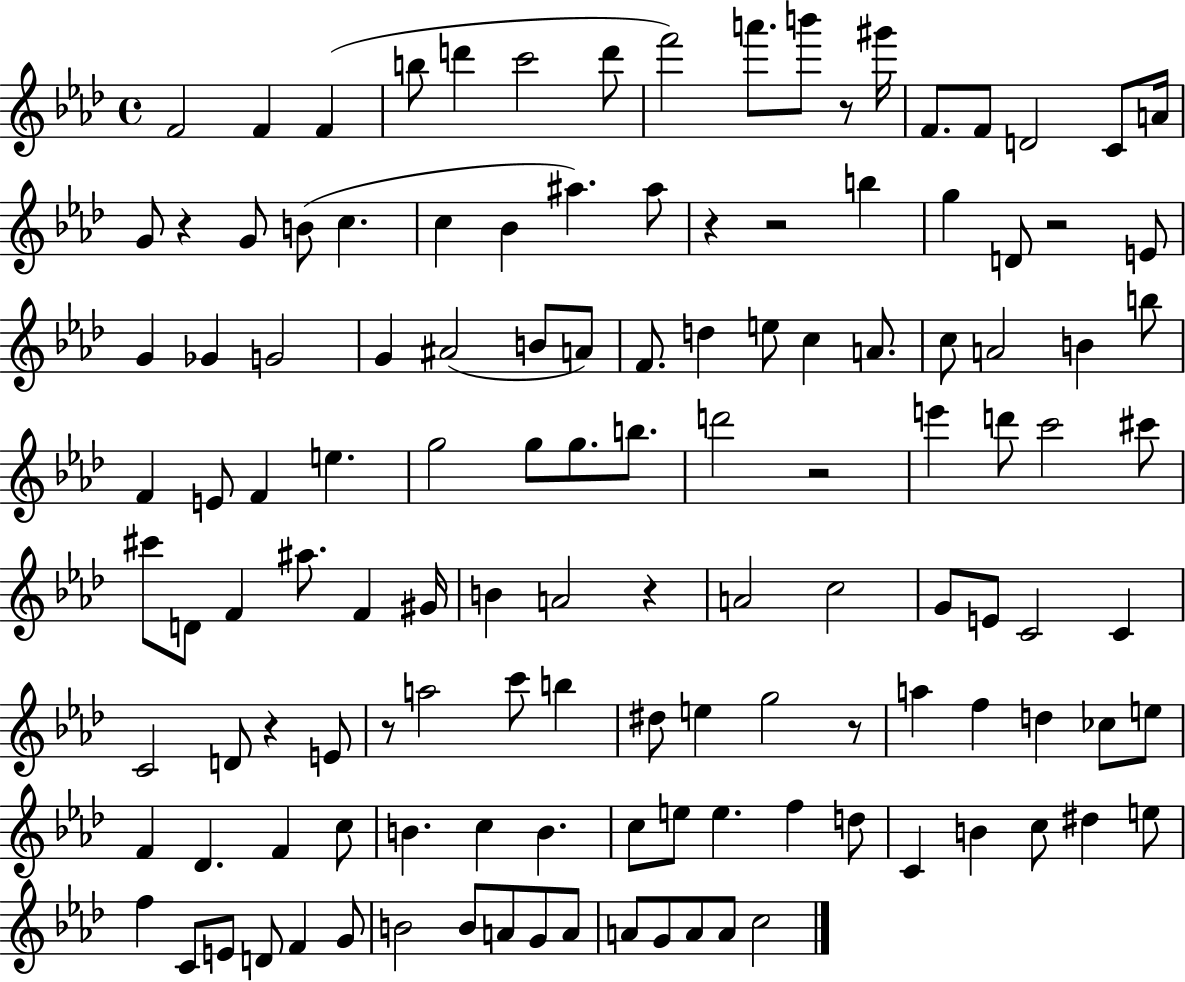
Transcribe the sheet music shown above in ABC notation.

X:1
T:
M:C
L:1/8
K:Ab
F4 F2 (F2 | =b =d'2 c'4 =d' | f'4) =a'3/2 =b' z ^g'/2 | F3/2 F =D4 C =A/2 |
G z2 G (=B c3 | c2 B2 ^a3) ^a | z2 z4 =b2 | g2 =D z4 =E |
G2 _G2 =G4 | G2 (^A4 =B =A) | F3/2 =d2 =e c2 =A3/2 | c =A4 =B2 =b |
F2 =E F2 =e3 | g4 g g3/2 =b3/2 | =d'4 z4 | =e'2 =d' c'4 ^c' |
^c' =D F2 ^a3/2 F2 ^G/2 | =B2 =A4 z2 | =A4 c4 | G =E C4 C2 |
C4 =D z2 =E | z =a4 c' =b2 | ^d =e2 g4 z | =a2 f2 =d2 _c =e |
F2 D3 F2 c | =B3 c2 =B3 | c =e =e3 f2 =d | C2 =B2 c ^d2 =e |
f2 C =E =D F2 G | =B4 =B =A G =A | =A G =A =A c4 |]